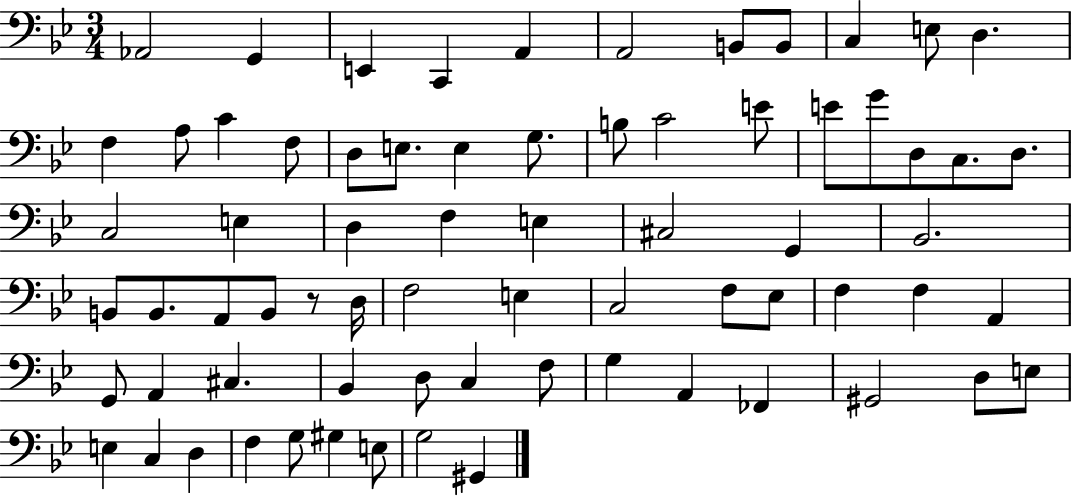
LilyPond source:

{
  \clef bass
  \numericTimeSignature
  \time 3/4
  \key bes \major
  aes,2 g,4 | e,4 c,4 a,4 | a,2 b,8 b,8 | c4 e8 d4. | \break f4 a8 c'4 f8 | d8 e8. e4 g8. | b8 c'2 e'8 | e'8 g'8 d8 c8. d8. | \break c2 e4 | d4 f4 e4 | cis2 g,4 | bes,2. | \break b,8 b,8. a,8 b,8 r8 d16 | f2 e4 | c2 f8 ees8 | f4 f4 a,4 | \break g,8 a,4 cis4. | bes,4 d8 c4 f8 | g4 a,4 fes,4 | gis,2 d8 e8 | \break e4 c4 d4 | f4 g8 gis4 e8 | g2 gis,4 | \bar "|."
}